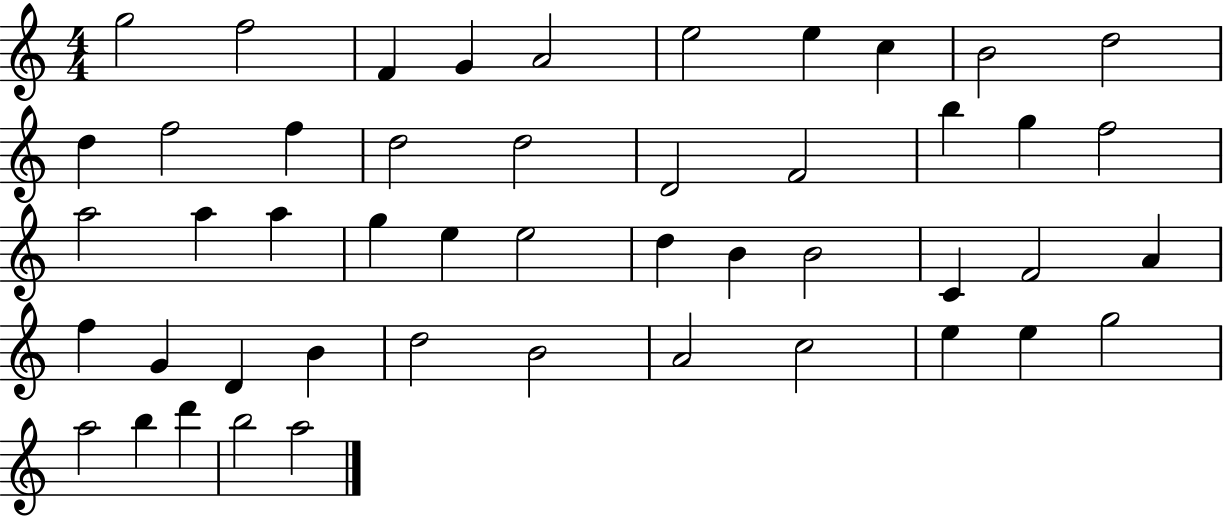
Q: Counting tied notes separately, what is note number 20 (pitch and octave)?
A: F5